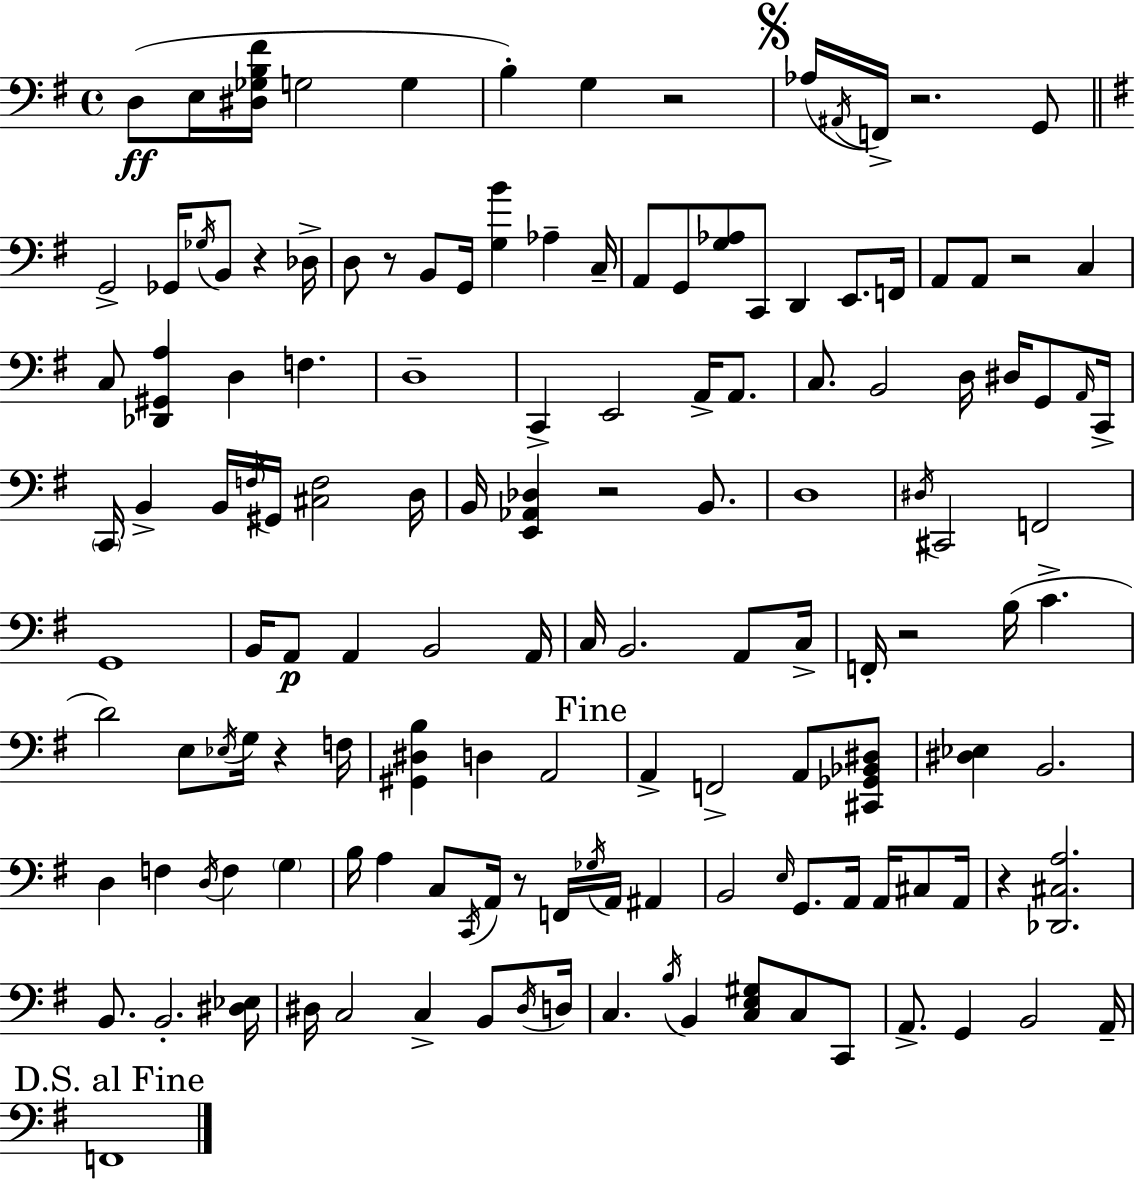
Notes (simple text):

D3/e E3/s [D#3,Gb3,B3,F#4]/s G3/h G3/q B3/q G3/q R/h Ab3/s {A#2/s} F2/s R/h. G2/e G2/h Gb2/s {Gb3/s} B2/e R/q Db3/s D3/e R/e B2/e G2/s [G3,B4]/q Ab3/q C3/s A2/e G2/e [G3,Ab3]/e C2/e D2/q E2/e. F2/s A2/e A2/e R/h C3/q C3/e [Db2,G#2,A3]/q D3/q F3/q. D3/w C2/q E2/h A2/s A2/e. C3/e. B2/h D3/s D#3/s G2/e {A2/s} C2/s C2/s B2/q B2/s {F3/s} G#2/s [C#3,F3]/h D3/s B2/s [E2,Ab2,Db3]/q R/h B2/e. D3/w {D#3/s} C#2/h F2/h G2/w B2/s A2/e A2/q B2/h A2/s C3/s B2/h. A2/e C3/s F2/s R/h B3/s C4/q. D4/h E3/e {Eb3/s} G3/s R/q F3/s [G#2,D#3,B3]/q D3/q A2/h A2/q F2/h A2/e [C#2,Gb2,Bb2,D#3]/e [D#3,Eb3]/q B2/h. D3/q F3/q {D3/s} F3/q G3/q B3/s A3/q C3/e {C2/s} A2/s R/e F2/s {Gb3/s} A2/s A#2/q B2/h {E3/s} G2/e. A2/s A2/s C#3/e A2/s R/q [Db2,C#3,A3]/h. B2/e. B2/h. [D#3,Eb3]/s D#3/s C3/h C3/q B2/e {D#3/s} D3/s C3/q. {B3/s} B2/q [C3,E3,G#3]/e C3/e C2/e A2/e. G2/q B2/h A2/s F2/w